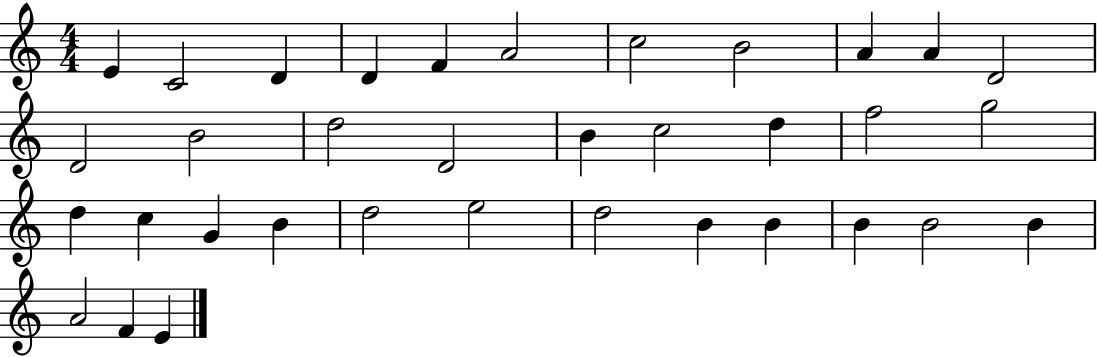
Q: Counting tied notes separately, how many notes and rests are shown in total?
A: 35